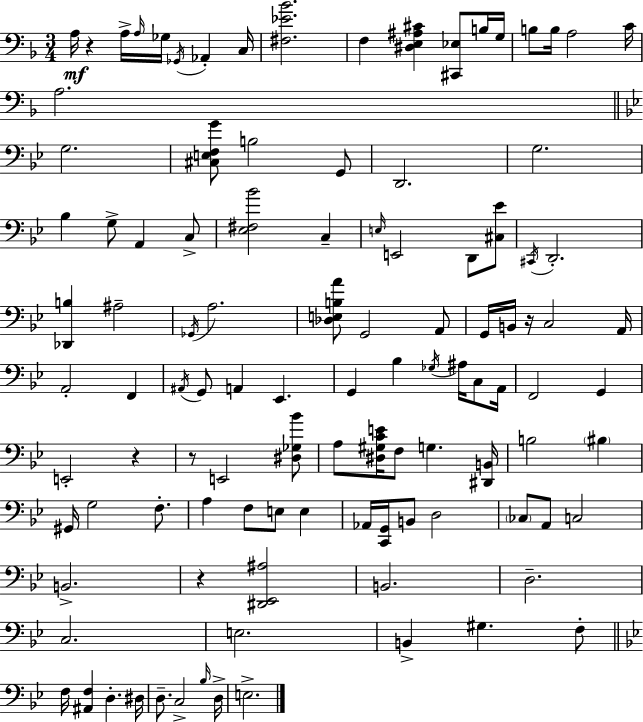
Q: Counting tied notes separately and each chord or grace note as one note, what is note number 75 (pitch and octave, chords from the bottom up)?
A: A3